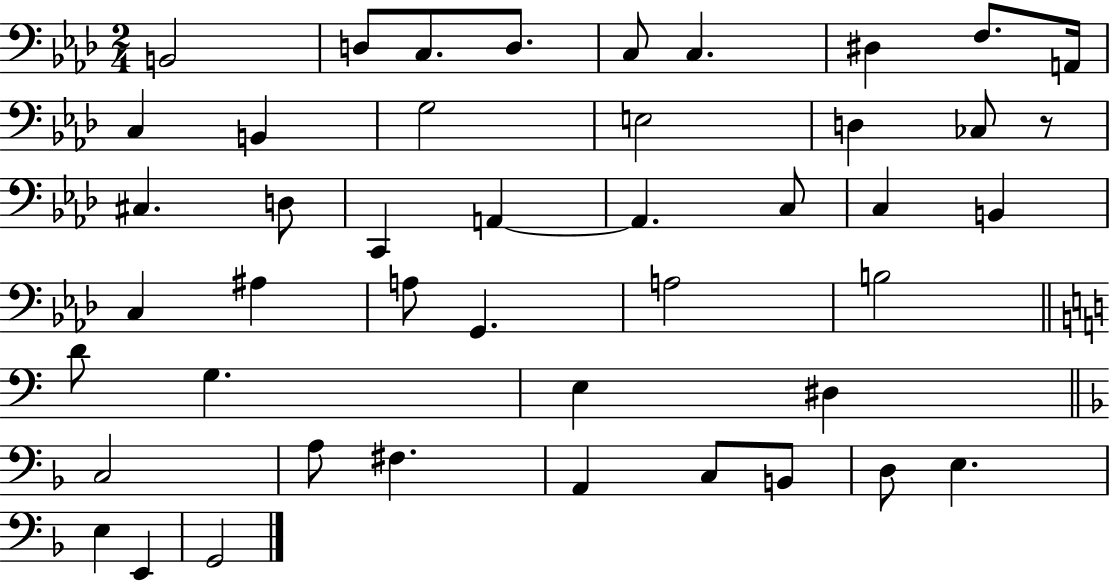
X:1
T:
M:2/4
L:1/8
K:Ab clef=bass
=B,,4 | =D, C,3/2 =D,3/2 | C, C,3 | ^D,2 F,3/2 =A,,/2 |
C,2 =B,,2 | G,4 | =E,4 | =D,2 _C, z |
^C,3 =D, | C,,2 =A,,2- | =A,,3 C, | C,2 =B,,2 |
C,2 ^A,2 | =A, G,,3 | =A,4 | =B,4 ||
K:C clef=bass
D G,3 | E,2 ^D,2 ||
K:F clef=bass
C,4 | A, ^F,3 | A,,2 C, =B,, | D, E,3 |
E,2 E,,2 | G,,4 |]